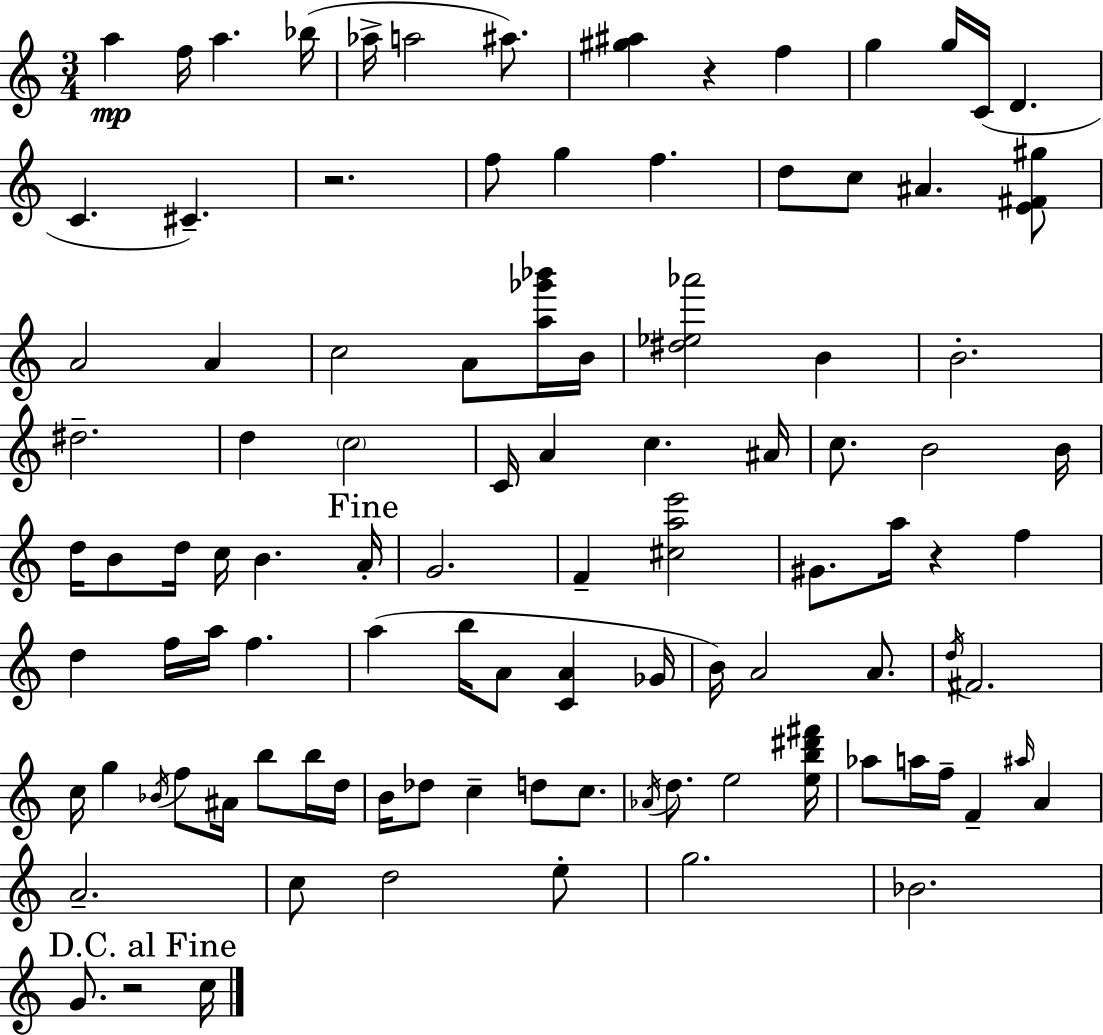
{
  \clef treble
  \numericTimeSignature
  \time 3/4
  \key a \minor
  a''4\mp f''16 a''4. bes''16( | aes''16-> a''2 ais''8.) | <gis'' ais''>4 r4 f''4 | g''4 g''16 c'16( d'4. | \break c'4. cis'4.--) | r2. | f''8 g''4 f''4. | d''8 c''8 ais'4. <e' fis' gis''>8 | \break a'2 a'4 | c''2 a'8 <a'' ges''' bes'''>16 b'16 | <dis'' ees'' aes'''>2 b'4 | b'2.-. | \break dis''2.-- | d''4 \parenthesize c''2 | c'16 a'4 c''4. ais'16 | c''8. b'2 b'16 | \break d''16 b'8 d''16 c''16 b'4. a'16-. | \once \override Score.RehearsalMark.break-visibility = #begin-of-line-invisible \once \override Score.RehearsalMark.self-alignment-X = #RIGHT \mark "Fine" g'2. | f'4-- <cis'' a'' e'''>2 | gis'8. a''16 r4 f''4 | \break d''4 f''16 a''16 f''4. | a''4( b''16 a'8 <c' a'>4 ges'16 | b'16) a'2 a'8. | \acciaccatura { d''16 } fis'2. | \break c''16 g''4 \acciaccatura { bes'16 } f''8 ais'16 b''8 b''16 d''16 | b'16 des''8 c''4-- d''8 c''8. | \acciaccatura { aes'16 } d''8. e''2 <e'' b'' dis''' fis'''>16 | aes''8 a''16 f''16-- f'4-- \grace { ais''16 } a'4 | \break a'2.-- | c''8 d''2 e''8-. | g''2. | bes'2. | \break g'8. r2 c''16 | \once \override Score.RehearsalMark.break-visibility = #begin-of-line-invisible \once \override Score.RehearsalMark.self-alignment-X = #RIGHT \mark "D.C. al Fine" \bar "|."
}